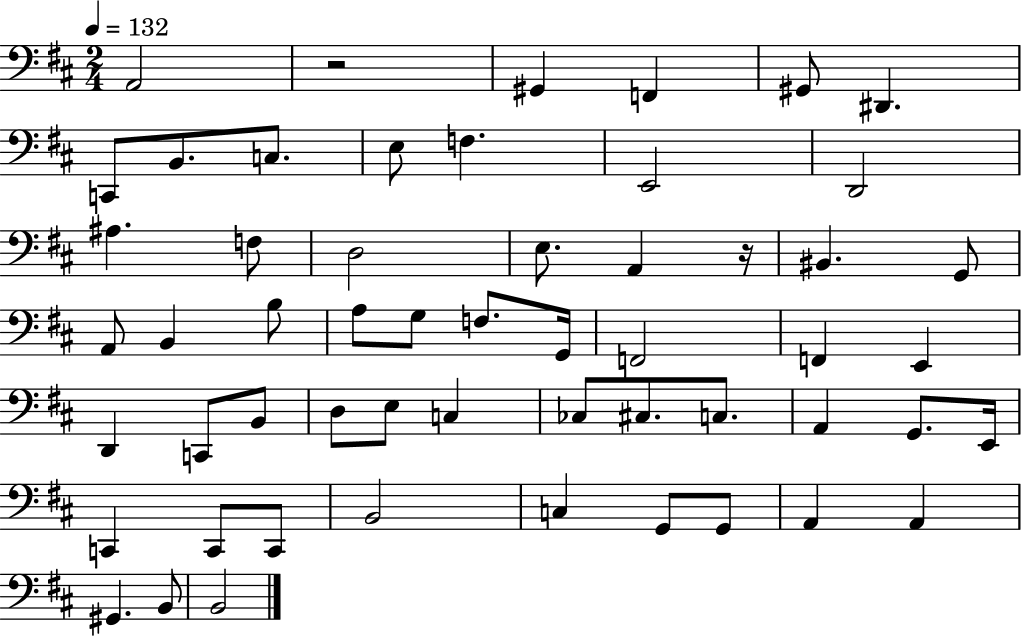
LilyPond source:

{
  \clef bass
  \numericTimeSignature
  \time 2/4
  \key d \major
  \tempo 4 = 132
  a,2 | r2 | gis,4 f,4 | gis,8 dis,4. | \break c,8 b,8. c8. | e8 f4. | e,2 | d,2 | \break ais4. f8 | d2 | e8. a,4 r16 | bis,4. g,8 | \break a,8 b,4 b8 | a8 g8 f8. g,16 | f,2 | f,4 e,4 | \break d,4 c,8 b,8 | d8 e8 c4 | ces8 cis8. c8. | a,4 g,8. e,16 | \break c,4 c,8 c,8 | b,2 | c4 g,8 g,8 | a,4 a,4 | \break gis,4. b,8 | b,2 | \bar "|."
}